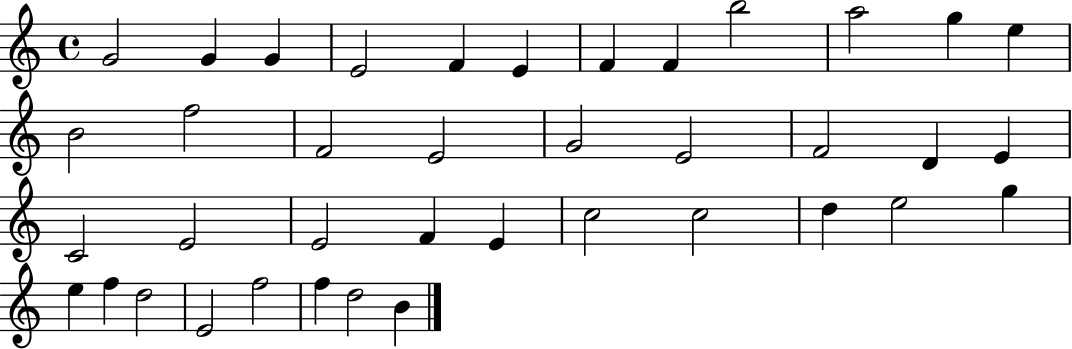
X:1
T:
M:C
L:1/8
K:C
G4 G2 G2 | E4 F2 E2 | F2 F2 b4 | a4 g2 e2 |
B4 f4 | F4 E4 | G4 E4 | F4 D2 E2 |
C4 E4 | E4 F2 E2 | c4 c4 | d2 e4 g2 |
e2 f2 d4 | E4 f4 | f2 d4 B2 |]